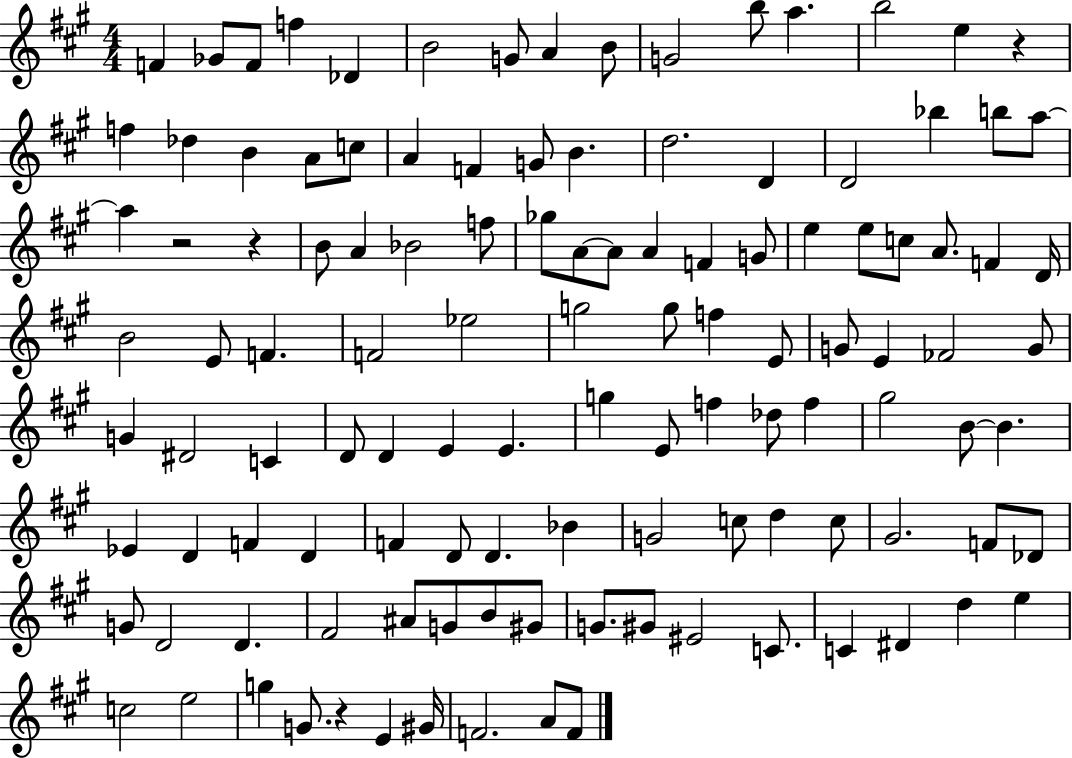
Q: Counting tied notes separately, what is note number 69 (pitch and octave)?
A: F5